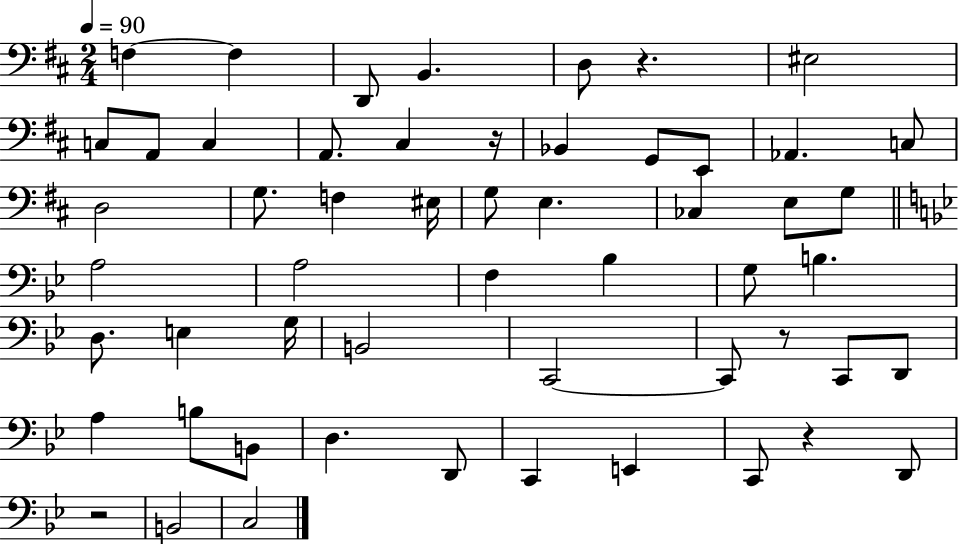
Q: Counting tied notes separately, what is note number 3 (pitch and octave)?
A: D2